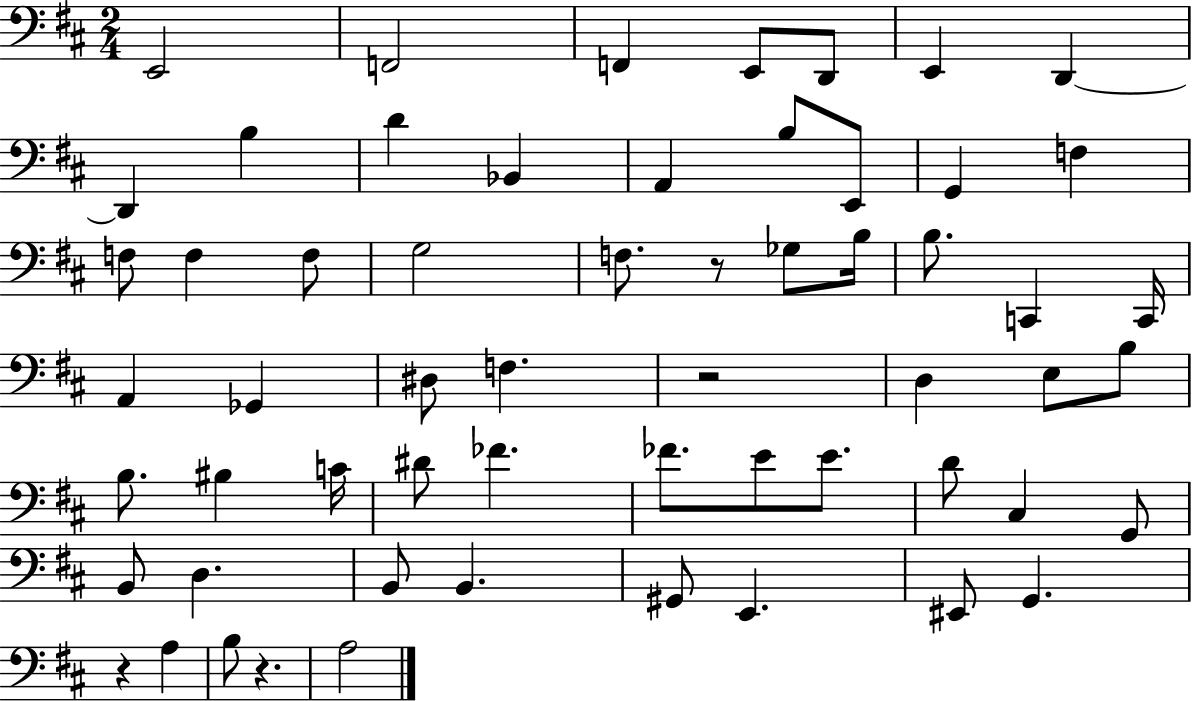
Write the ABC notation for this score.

X:1
T:
M:2/4
L:1/8
K:D clef=bass
E,,4 | =F,,4 | =F,,2 E,, D,, | E,,2 D,,2- |
D,,2 B,2 | D2 _B,,2 | A,,2 B, E,, | G,,2 =F,2 |
=F, =F,2 =F, | G,4 | =F,3/2 z _G, B,/2 | B,3/2 =C,,2 =C,,/2 |
A,,2 _G,,2 | ^D, =F,3 | z4 | D,2 E, B, |
B,3/2 ^B,2 =C/2 | ^D _F3 | _F3/2 E E3/2 | D C,2 G,, |
B,, D,3 | B,, B,,3 | ^G,, E,,3 | ^E,, G,,3 |
z2 A,2 | B, z3 | A,4 |]